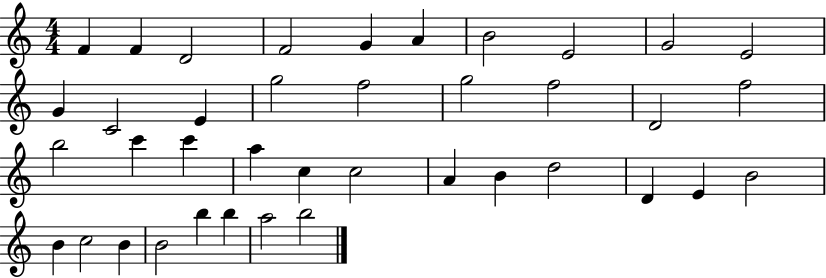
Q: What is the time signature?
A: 4/4